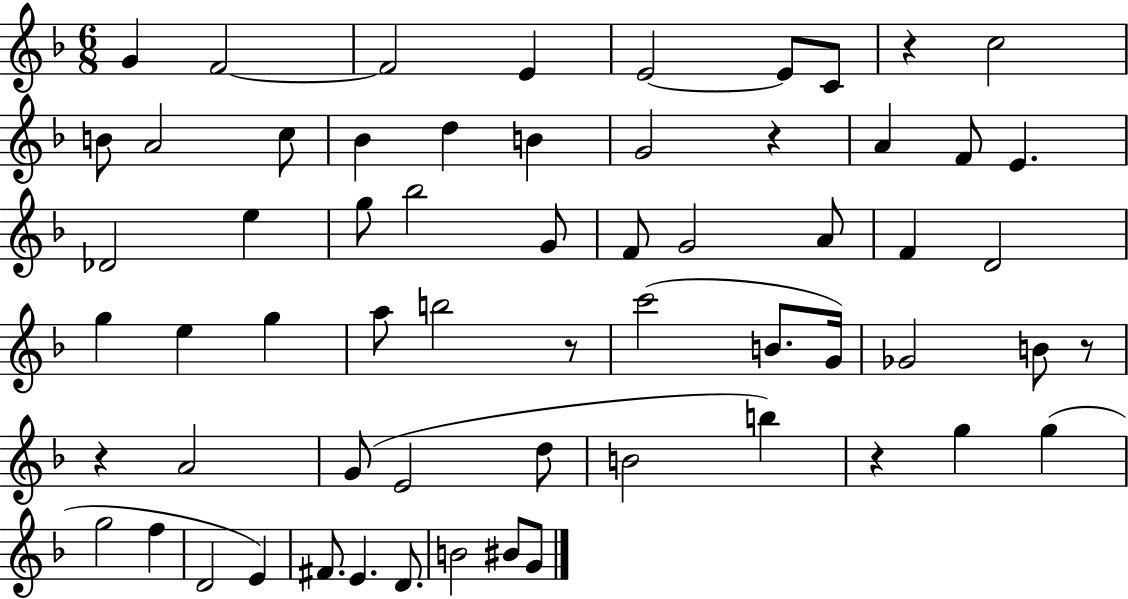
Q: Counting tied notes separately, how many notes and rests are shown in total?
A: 62